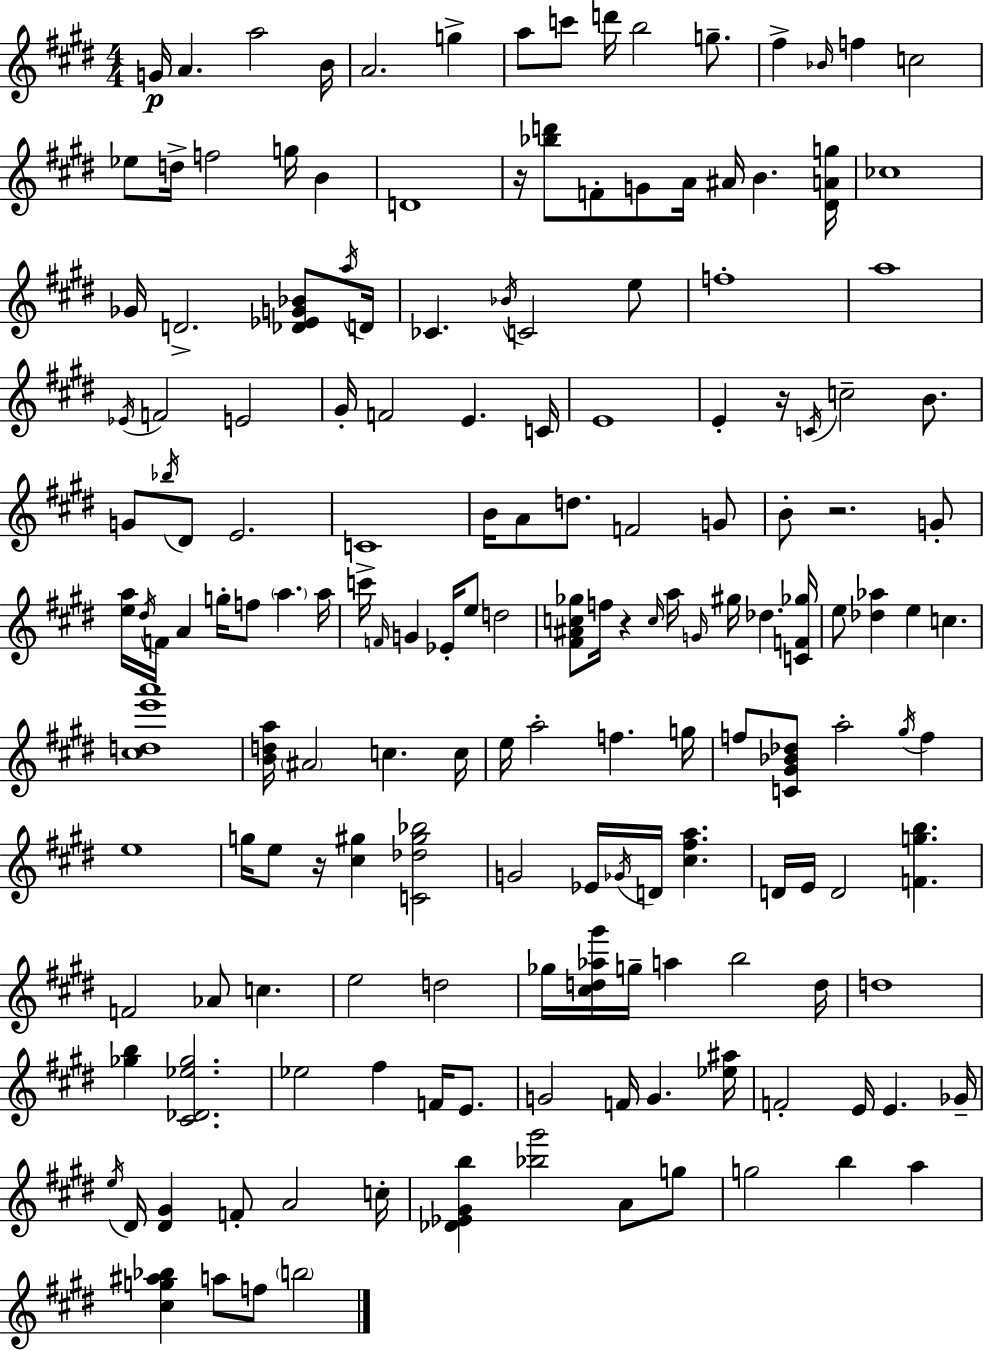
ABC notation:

X:1
T:
M:4/4
L:1/8
K:E
!p!=G/2 A3 a4 B/2 | A6 !accent!=g2 | a =c' =d'/2 b4 !tenuto!=g3/2 | !accent!f2 {_B/2} =f2 =c4 |
_e !accent!=d/2 =f4 =g/2 B2 | =D8 | z/2 [_b=d'] .=F =G A/2 ^A/2 =B3 [^D=A=g]/2 | _c8 |
_G/2 !accent!=D6 [_D_E=G_B] {/a/2} =D/2 | _C3 {/_B/2} =C4 e | .=f8 | a8 |
{/_E/2} =F4 =E4 | .G/2 =F4 E3 =C/2 | E8 | .E2 z/2 {/=C/2} !tenuto!=c4 B3/2 |
=G {/_b/2} D E6 | =C8 | B/2 A =d3/2 =F4 =G | .B z6 .=G |
[ea]/2 {/d/2} =F/2 A2 .=g/2 =f a3 a/2 | !accent!=c'/2 {=F/2} =G2 ._E/2 =e =d4 | [F^A=c_g] =f/2 z2 {=c/2} =a/2 {=G/2} ^g/2 _d3 [=C=F_g]/2 | e [_d_a]2 e2 =c3 |
[c=de'a']8 | [B=da]/2 ^A4 =c3 =c/2 | e/2 .a4 =f3 =g/2 | =f [=CG_B_d] .a4 {/g/2} =f2 |
e8 | =g/2 e z/2 [c^g]2 [=C_d^g_b]4 | =G4 _E/2 {/_G/2} =D/2 [cfa]3 | =D/2 E/2 =D4 [=F=gb]3 |
=F4 _A =c3 | e4 =d4 | _g/2 [c=d_a^g']/2 !tenuto!=g/2 =a2 b4 =d/2 | =d8 |
[_gb]2 [C_D_e_g]6 | _e4 f2 =F/2 =E3/2 | =G4 =F/2 =G3 [_e^a]/2 | .=F4 E/2 E3 !tenuto!_G/2 |
{/e/2} D/2 [DG]2 .=F A4 .=c/2 | [_D_EGb]2 [_bg']4 A =g | =g4 b2 a2 | [c=g^a_b]2 =a =f =b4 |]